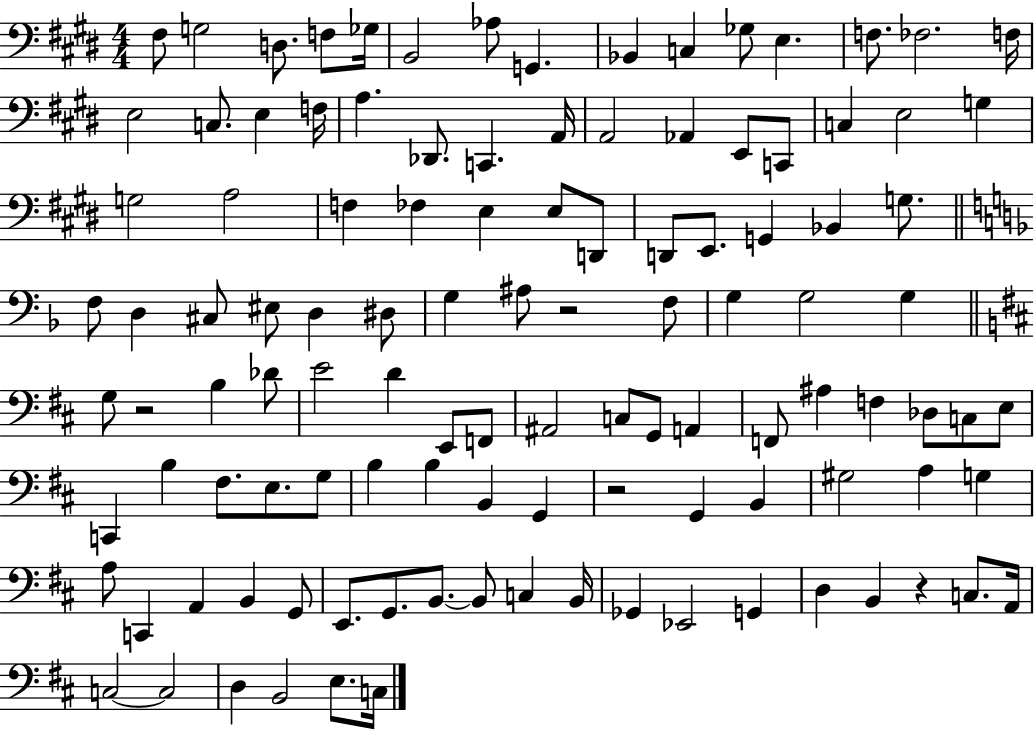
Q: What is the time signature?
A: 4/4